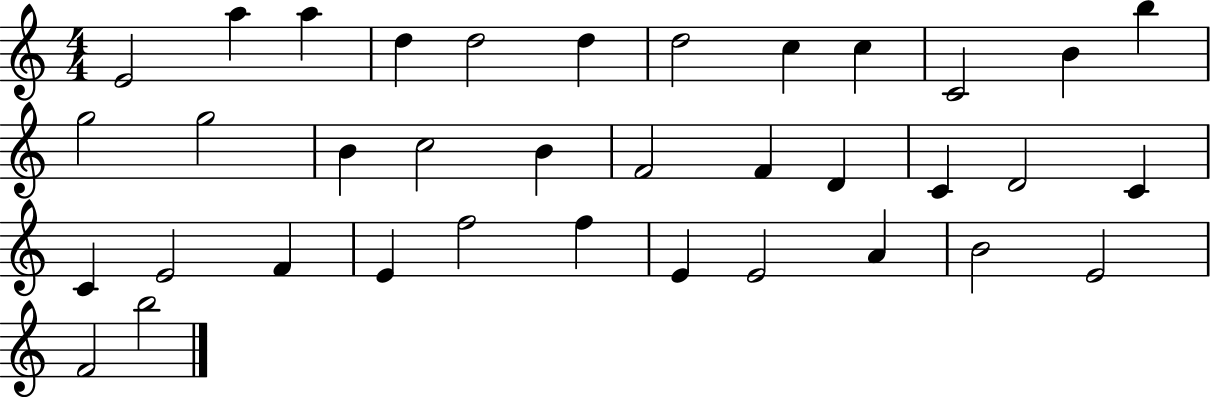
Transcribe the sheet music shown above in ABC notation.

X:1
T:
M:4/4
L:1/8
K:C
E4 a2 a2 | d2 d4 d2 | d4 c2 c2 | C4 B2 b2 |
g4 g4 | B2 c4 B2 | F4 F2 D2 | C2 D4 C2 |
C2 E4 F2 | E2 f4 f2 | E2 E4 A2 | B4 E4 |
F4 b4 |]